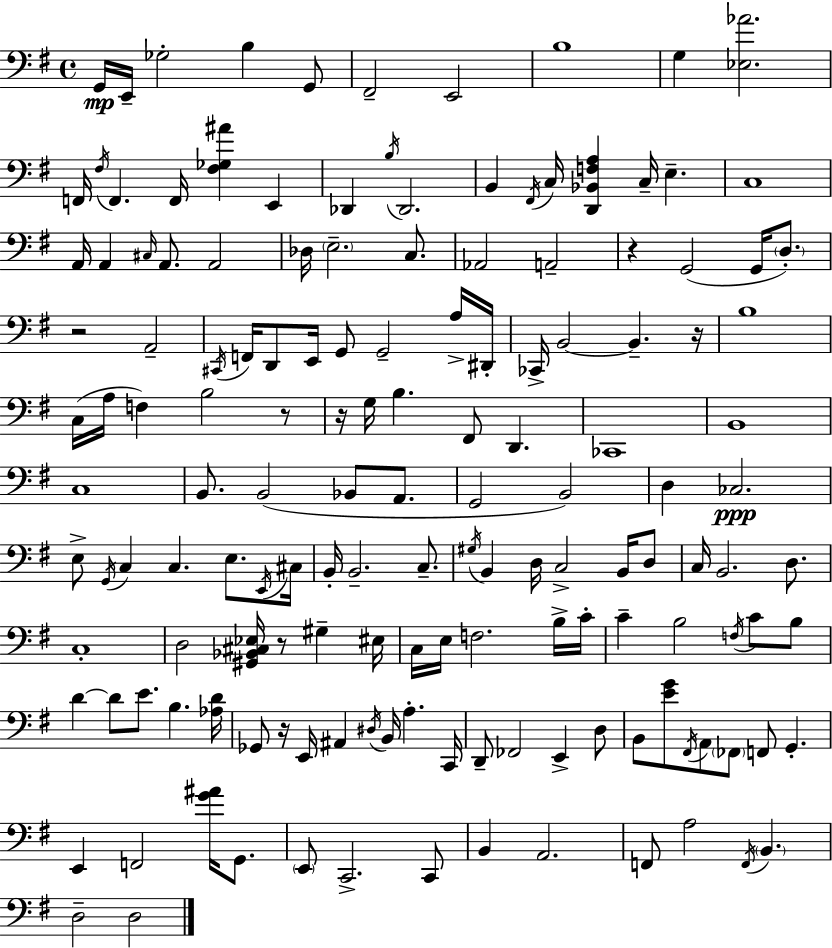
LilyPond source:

{
  \clef bass
  \time 4/4
  \defaultTimeSignature
  \key g \major
  g,16\mp e,16-- ges2-. b4 g,8 | fis,2-- e,2 | b1 | g4 <ees aes'>2. | \break f,16 \acciaccatura { fis16 } f,4. f,16 <fis ges ais'>4 e,4 | des,4 \acciaccatura { b16 } des,2. | b,4 \acciaccatura { fis,16 } c16 <d, bes, f a>4 c16-- e4.-- | c1 | \break a,16 a,4 \grace { cis16 } a,8. a,2 | des16 \parenthesize e2.-- c8. | aes,2 a,2-- | r4 g,2( g,16 \parenthesize d8.-.) | \break r2 a,2-- | \acciaccatura { cis,16 } f,16 d,8 e,16 g,8 g,2-- a16-> dis,16-. | ces,16-> b,2~ b,4.-- r16 | b1 | \break c16( a16 f4) b2 r8 | r16 g16 b4. fis,8 d,4. | ces,1 | b,1 | \break c1 | b,8. b,2( bes,8 a,8. | g,2 b,2) | d4 ces2.\ppp | \break e8-> \acciaccatura { g,16 } c4 c4. e8. \acciaccatura { e,16 } cis16 | b,16-. b,2.-- c8.-- | \acciaccatura { gis16 } b,4 d16 c2-> b,16 d8 | c16 b,2. d8. | \break c1-. | d2 <gis, bes, cis ees>16 r8 gis4-- eis16 | c16 e16 f2. b16-> c'16-. | c'4-- b2 \acciaccatura { f16 } c'8 b8 | \break d'4~ d'8 e'8. b4. <aes d'>16 | ges,8 r16 e,16 ais,4 \acciaccatura { dis16 } b,16 a4.-. c,16 | d,8-- fes,2 e,4-> d8 | b,8 <e' g'>8 \acciaccatura { fis,16 } a,8 \parenthesize fes,8 f,8 g,4.-. | \break e,4 f,2 <g' ais'>16 g,8. | \parenthesize e,8 c,2.-> c,8 | b,4 a,2. | f,8 a2 \acciaccatura { f,16 } \parenthesize b,4. | \break d2-- d2 | \bar "|."
}